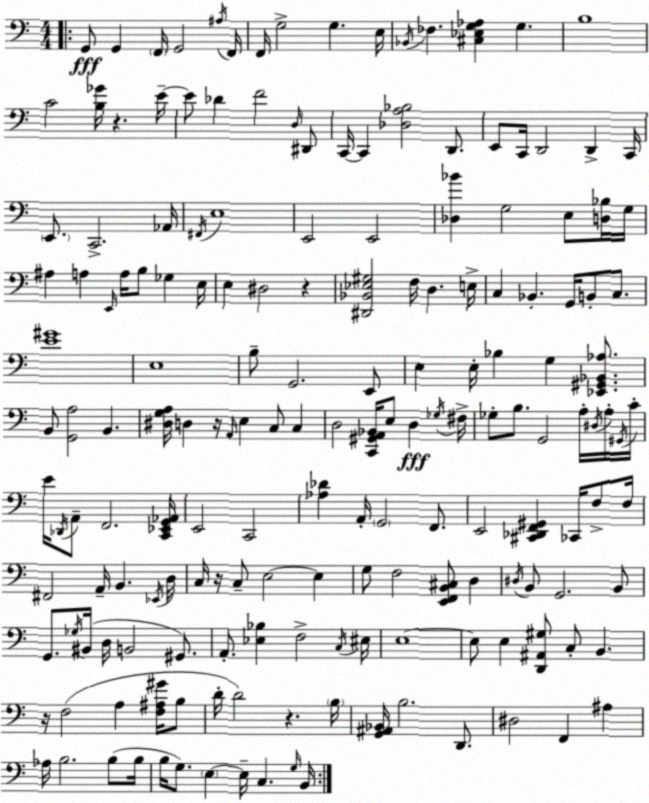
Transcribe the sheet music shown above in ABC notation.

X:1
T:
M:4/4
L:1/8
K:C clef=bass
|: !fff!G,, G,,2 F,,/2 G,,4 {/^A,/2} F,,/2 | F,,/2 !accent!G,4 G,3 E,/2 | {/_B,,/2} _F,3 [^C,_E,G,_A,]2 G,3 | B,8 |
C4 [B,_G]/2 z3 !tenuto!E/2- | E _D2 F4 {=D,/2} ^D,, | C,,/2- C,,2 [_D,A,_B,]4 =D,,3/2 | E,, C,,/2 D,,4 !accent!D,,2 C,,/2 |
E,,3/2 !accent!C,,6 _A,,/2 | {/^F,,/2} E,8 | E,,4 E,,4 | [_D,_B]2 G,4 E, [=D,_B,]/2 G,/2 |
^A,2 =A,2 {E,,/2} =A,/2 B, _G,2 E,/2 | E,2 ^D,4 z2 | [^D,,_B,,_E,^G,]4 F,/2 =D,3 !accent!=E,/2 | C,2 ._B,,3 G,,/2 .=B,, C,3/2 |
[E^G]8 | E,8 | !tenuto!B, G,,6 E,, | E,2 .E,/2 _B,2 G,2 [_E,,^G,,_B,,_A,]3/2 |
B,, [G,,A,]4 B,,3 | [^D,G,A,]/2 =D,2 z/2 {A,,/2} E,2 C, C,2 | D,4 [C,,^G,,A,,_B,,]/2 E, !fff!D,2 {/_G,/2} !accent!^F,/2 | ._G, B,3/2 =G,,4 .A,/2 {/^D,/2} .A,/2 {/^G,,/2} .C/2 |
E/2 {/_D,,/2} !tenuto!A,, F,,6 [C,,_E,,G,,_A,,]/2 | E,,4 C,,4 | [_A,_D]2 .=A,,/2 G,,4 F,,3/2 | E,,4 [^C,,_D,,F,,^G,,]2 _C,,/2 !accent!F, F,/2 |
^F,,4 !tenuto!A,,/2 B,,3 {/_E,,/2} D,/2 | C,/2 z/2 !tenuto!C, E,4- E,2 | G, F,4 [E,,F,,B,,^C,] D,2 | {/^D,/2} B,, G,,6 B,, |
G,,3/2 {/_G,/2} (^B,,/2 D,/2 =B,,4 ^G,,3/2) | .A,,3/2 [_E,_B,]2 !accent!F,4 {/C,/2} ^E,/2 | E,8- | E, E,2 [D,,^A,,^G,] .C, B,,3 |
z/2 (F,4 A,2 [F,^A,^G]/2 B, | .D/2 D4) z3 B,/2 | [G,,^A,,_B,,]/2 =B,6 D,,3/2 | ^D,4 F,,2 ^A,2 |
_A,/2 B,6 (B, B,/2 | B,/2 G,3/2) E,2- !tenuto!E,/2 C,3 {G,/2} B,,/2 :|